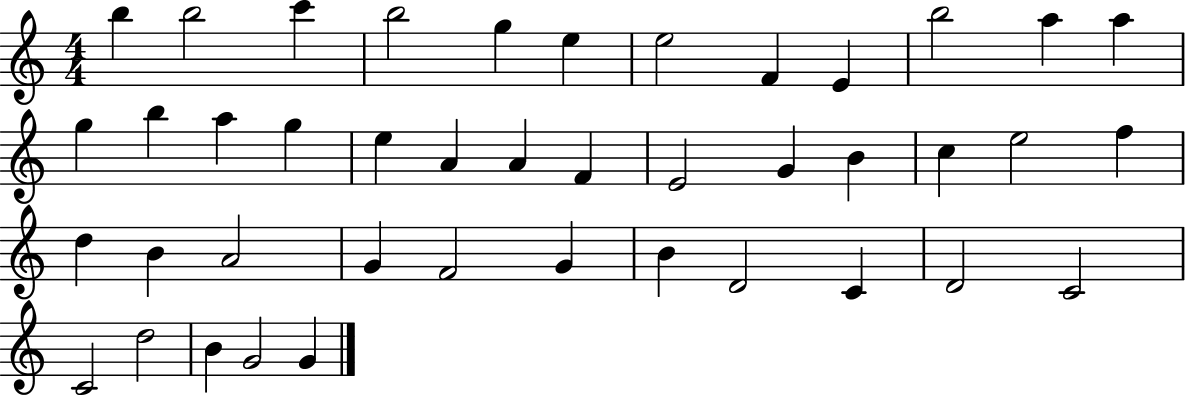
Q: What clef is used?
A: treble